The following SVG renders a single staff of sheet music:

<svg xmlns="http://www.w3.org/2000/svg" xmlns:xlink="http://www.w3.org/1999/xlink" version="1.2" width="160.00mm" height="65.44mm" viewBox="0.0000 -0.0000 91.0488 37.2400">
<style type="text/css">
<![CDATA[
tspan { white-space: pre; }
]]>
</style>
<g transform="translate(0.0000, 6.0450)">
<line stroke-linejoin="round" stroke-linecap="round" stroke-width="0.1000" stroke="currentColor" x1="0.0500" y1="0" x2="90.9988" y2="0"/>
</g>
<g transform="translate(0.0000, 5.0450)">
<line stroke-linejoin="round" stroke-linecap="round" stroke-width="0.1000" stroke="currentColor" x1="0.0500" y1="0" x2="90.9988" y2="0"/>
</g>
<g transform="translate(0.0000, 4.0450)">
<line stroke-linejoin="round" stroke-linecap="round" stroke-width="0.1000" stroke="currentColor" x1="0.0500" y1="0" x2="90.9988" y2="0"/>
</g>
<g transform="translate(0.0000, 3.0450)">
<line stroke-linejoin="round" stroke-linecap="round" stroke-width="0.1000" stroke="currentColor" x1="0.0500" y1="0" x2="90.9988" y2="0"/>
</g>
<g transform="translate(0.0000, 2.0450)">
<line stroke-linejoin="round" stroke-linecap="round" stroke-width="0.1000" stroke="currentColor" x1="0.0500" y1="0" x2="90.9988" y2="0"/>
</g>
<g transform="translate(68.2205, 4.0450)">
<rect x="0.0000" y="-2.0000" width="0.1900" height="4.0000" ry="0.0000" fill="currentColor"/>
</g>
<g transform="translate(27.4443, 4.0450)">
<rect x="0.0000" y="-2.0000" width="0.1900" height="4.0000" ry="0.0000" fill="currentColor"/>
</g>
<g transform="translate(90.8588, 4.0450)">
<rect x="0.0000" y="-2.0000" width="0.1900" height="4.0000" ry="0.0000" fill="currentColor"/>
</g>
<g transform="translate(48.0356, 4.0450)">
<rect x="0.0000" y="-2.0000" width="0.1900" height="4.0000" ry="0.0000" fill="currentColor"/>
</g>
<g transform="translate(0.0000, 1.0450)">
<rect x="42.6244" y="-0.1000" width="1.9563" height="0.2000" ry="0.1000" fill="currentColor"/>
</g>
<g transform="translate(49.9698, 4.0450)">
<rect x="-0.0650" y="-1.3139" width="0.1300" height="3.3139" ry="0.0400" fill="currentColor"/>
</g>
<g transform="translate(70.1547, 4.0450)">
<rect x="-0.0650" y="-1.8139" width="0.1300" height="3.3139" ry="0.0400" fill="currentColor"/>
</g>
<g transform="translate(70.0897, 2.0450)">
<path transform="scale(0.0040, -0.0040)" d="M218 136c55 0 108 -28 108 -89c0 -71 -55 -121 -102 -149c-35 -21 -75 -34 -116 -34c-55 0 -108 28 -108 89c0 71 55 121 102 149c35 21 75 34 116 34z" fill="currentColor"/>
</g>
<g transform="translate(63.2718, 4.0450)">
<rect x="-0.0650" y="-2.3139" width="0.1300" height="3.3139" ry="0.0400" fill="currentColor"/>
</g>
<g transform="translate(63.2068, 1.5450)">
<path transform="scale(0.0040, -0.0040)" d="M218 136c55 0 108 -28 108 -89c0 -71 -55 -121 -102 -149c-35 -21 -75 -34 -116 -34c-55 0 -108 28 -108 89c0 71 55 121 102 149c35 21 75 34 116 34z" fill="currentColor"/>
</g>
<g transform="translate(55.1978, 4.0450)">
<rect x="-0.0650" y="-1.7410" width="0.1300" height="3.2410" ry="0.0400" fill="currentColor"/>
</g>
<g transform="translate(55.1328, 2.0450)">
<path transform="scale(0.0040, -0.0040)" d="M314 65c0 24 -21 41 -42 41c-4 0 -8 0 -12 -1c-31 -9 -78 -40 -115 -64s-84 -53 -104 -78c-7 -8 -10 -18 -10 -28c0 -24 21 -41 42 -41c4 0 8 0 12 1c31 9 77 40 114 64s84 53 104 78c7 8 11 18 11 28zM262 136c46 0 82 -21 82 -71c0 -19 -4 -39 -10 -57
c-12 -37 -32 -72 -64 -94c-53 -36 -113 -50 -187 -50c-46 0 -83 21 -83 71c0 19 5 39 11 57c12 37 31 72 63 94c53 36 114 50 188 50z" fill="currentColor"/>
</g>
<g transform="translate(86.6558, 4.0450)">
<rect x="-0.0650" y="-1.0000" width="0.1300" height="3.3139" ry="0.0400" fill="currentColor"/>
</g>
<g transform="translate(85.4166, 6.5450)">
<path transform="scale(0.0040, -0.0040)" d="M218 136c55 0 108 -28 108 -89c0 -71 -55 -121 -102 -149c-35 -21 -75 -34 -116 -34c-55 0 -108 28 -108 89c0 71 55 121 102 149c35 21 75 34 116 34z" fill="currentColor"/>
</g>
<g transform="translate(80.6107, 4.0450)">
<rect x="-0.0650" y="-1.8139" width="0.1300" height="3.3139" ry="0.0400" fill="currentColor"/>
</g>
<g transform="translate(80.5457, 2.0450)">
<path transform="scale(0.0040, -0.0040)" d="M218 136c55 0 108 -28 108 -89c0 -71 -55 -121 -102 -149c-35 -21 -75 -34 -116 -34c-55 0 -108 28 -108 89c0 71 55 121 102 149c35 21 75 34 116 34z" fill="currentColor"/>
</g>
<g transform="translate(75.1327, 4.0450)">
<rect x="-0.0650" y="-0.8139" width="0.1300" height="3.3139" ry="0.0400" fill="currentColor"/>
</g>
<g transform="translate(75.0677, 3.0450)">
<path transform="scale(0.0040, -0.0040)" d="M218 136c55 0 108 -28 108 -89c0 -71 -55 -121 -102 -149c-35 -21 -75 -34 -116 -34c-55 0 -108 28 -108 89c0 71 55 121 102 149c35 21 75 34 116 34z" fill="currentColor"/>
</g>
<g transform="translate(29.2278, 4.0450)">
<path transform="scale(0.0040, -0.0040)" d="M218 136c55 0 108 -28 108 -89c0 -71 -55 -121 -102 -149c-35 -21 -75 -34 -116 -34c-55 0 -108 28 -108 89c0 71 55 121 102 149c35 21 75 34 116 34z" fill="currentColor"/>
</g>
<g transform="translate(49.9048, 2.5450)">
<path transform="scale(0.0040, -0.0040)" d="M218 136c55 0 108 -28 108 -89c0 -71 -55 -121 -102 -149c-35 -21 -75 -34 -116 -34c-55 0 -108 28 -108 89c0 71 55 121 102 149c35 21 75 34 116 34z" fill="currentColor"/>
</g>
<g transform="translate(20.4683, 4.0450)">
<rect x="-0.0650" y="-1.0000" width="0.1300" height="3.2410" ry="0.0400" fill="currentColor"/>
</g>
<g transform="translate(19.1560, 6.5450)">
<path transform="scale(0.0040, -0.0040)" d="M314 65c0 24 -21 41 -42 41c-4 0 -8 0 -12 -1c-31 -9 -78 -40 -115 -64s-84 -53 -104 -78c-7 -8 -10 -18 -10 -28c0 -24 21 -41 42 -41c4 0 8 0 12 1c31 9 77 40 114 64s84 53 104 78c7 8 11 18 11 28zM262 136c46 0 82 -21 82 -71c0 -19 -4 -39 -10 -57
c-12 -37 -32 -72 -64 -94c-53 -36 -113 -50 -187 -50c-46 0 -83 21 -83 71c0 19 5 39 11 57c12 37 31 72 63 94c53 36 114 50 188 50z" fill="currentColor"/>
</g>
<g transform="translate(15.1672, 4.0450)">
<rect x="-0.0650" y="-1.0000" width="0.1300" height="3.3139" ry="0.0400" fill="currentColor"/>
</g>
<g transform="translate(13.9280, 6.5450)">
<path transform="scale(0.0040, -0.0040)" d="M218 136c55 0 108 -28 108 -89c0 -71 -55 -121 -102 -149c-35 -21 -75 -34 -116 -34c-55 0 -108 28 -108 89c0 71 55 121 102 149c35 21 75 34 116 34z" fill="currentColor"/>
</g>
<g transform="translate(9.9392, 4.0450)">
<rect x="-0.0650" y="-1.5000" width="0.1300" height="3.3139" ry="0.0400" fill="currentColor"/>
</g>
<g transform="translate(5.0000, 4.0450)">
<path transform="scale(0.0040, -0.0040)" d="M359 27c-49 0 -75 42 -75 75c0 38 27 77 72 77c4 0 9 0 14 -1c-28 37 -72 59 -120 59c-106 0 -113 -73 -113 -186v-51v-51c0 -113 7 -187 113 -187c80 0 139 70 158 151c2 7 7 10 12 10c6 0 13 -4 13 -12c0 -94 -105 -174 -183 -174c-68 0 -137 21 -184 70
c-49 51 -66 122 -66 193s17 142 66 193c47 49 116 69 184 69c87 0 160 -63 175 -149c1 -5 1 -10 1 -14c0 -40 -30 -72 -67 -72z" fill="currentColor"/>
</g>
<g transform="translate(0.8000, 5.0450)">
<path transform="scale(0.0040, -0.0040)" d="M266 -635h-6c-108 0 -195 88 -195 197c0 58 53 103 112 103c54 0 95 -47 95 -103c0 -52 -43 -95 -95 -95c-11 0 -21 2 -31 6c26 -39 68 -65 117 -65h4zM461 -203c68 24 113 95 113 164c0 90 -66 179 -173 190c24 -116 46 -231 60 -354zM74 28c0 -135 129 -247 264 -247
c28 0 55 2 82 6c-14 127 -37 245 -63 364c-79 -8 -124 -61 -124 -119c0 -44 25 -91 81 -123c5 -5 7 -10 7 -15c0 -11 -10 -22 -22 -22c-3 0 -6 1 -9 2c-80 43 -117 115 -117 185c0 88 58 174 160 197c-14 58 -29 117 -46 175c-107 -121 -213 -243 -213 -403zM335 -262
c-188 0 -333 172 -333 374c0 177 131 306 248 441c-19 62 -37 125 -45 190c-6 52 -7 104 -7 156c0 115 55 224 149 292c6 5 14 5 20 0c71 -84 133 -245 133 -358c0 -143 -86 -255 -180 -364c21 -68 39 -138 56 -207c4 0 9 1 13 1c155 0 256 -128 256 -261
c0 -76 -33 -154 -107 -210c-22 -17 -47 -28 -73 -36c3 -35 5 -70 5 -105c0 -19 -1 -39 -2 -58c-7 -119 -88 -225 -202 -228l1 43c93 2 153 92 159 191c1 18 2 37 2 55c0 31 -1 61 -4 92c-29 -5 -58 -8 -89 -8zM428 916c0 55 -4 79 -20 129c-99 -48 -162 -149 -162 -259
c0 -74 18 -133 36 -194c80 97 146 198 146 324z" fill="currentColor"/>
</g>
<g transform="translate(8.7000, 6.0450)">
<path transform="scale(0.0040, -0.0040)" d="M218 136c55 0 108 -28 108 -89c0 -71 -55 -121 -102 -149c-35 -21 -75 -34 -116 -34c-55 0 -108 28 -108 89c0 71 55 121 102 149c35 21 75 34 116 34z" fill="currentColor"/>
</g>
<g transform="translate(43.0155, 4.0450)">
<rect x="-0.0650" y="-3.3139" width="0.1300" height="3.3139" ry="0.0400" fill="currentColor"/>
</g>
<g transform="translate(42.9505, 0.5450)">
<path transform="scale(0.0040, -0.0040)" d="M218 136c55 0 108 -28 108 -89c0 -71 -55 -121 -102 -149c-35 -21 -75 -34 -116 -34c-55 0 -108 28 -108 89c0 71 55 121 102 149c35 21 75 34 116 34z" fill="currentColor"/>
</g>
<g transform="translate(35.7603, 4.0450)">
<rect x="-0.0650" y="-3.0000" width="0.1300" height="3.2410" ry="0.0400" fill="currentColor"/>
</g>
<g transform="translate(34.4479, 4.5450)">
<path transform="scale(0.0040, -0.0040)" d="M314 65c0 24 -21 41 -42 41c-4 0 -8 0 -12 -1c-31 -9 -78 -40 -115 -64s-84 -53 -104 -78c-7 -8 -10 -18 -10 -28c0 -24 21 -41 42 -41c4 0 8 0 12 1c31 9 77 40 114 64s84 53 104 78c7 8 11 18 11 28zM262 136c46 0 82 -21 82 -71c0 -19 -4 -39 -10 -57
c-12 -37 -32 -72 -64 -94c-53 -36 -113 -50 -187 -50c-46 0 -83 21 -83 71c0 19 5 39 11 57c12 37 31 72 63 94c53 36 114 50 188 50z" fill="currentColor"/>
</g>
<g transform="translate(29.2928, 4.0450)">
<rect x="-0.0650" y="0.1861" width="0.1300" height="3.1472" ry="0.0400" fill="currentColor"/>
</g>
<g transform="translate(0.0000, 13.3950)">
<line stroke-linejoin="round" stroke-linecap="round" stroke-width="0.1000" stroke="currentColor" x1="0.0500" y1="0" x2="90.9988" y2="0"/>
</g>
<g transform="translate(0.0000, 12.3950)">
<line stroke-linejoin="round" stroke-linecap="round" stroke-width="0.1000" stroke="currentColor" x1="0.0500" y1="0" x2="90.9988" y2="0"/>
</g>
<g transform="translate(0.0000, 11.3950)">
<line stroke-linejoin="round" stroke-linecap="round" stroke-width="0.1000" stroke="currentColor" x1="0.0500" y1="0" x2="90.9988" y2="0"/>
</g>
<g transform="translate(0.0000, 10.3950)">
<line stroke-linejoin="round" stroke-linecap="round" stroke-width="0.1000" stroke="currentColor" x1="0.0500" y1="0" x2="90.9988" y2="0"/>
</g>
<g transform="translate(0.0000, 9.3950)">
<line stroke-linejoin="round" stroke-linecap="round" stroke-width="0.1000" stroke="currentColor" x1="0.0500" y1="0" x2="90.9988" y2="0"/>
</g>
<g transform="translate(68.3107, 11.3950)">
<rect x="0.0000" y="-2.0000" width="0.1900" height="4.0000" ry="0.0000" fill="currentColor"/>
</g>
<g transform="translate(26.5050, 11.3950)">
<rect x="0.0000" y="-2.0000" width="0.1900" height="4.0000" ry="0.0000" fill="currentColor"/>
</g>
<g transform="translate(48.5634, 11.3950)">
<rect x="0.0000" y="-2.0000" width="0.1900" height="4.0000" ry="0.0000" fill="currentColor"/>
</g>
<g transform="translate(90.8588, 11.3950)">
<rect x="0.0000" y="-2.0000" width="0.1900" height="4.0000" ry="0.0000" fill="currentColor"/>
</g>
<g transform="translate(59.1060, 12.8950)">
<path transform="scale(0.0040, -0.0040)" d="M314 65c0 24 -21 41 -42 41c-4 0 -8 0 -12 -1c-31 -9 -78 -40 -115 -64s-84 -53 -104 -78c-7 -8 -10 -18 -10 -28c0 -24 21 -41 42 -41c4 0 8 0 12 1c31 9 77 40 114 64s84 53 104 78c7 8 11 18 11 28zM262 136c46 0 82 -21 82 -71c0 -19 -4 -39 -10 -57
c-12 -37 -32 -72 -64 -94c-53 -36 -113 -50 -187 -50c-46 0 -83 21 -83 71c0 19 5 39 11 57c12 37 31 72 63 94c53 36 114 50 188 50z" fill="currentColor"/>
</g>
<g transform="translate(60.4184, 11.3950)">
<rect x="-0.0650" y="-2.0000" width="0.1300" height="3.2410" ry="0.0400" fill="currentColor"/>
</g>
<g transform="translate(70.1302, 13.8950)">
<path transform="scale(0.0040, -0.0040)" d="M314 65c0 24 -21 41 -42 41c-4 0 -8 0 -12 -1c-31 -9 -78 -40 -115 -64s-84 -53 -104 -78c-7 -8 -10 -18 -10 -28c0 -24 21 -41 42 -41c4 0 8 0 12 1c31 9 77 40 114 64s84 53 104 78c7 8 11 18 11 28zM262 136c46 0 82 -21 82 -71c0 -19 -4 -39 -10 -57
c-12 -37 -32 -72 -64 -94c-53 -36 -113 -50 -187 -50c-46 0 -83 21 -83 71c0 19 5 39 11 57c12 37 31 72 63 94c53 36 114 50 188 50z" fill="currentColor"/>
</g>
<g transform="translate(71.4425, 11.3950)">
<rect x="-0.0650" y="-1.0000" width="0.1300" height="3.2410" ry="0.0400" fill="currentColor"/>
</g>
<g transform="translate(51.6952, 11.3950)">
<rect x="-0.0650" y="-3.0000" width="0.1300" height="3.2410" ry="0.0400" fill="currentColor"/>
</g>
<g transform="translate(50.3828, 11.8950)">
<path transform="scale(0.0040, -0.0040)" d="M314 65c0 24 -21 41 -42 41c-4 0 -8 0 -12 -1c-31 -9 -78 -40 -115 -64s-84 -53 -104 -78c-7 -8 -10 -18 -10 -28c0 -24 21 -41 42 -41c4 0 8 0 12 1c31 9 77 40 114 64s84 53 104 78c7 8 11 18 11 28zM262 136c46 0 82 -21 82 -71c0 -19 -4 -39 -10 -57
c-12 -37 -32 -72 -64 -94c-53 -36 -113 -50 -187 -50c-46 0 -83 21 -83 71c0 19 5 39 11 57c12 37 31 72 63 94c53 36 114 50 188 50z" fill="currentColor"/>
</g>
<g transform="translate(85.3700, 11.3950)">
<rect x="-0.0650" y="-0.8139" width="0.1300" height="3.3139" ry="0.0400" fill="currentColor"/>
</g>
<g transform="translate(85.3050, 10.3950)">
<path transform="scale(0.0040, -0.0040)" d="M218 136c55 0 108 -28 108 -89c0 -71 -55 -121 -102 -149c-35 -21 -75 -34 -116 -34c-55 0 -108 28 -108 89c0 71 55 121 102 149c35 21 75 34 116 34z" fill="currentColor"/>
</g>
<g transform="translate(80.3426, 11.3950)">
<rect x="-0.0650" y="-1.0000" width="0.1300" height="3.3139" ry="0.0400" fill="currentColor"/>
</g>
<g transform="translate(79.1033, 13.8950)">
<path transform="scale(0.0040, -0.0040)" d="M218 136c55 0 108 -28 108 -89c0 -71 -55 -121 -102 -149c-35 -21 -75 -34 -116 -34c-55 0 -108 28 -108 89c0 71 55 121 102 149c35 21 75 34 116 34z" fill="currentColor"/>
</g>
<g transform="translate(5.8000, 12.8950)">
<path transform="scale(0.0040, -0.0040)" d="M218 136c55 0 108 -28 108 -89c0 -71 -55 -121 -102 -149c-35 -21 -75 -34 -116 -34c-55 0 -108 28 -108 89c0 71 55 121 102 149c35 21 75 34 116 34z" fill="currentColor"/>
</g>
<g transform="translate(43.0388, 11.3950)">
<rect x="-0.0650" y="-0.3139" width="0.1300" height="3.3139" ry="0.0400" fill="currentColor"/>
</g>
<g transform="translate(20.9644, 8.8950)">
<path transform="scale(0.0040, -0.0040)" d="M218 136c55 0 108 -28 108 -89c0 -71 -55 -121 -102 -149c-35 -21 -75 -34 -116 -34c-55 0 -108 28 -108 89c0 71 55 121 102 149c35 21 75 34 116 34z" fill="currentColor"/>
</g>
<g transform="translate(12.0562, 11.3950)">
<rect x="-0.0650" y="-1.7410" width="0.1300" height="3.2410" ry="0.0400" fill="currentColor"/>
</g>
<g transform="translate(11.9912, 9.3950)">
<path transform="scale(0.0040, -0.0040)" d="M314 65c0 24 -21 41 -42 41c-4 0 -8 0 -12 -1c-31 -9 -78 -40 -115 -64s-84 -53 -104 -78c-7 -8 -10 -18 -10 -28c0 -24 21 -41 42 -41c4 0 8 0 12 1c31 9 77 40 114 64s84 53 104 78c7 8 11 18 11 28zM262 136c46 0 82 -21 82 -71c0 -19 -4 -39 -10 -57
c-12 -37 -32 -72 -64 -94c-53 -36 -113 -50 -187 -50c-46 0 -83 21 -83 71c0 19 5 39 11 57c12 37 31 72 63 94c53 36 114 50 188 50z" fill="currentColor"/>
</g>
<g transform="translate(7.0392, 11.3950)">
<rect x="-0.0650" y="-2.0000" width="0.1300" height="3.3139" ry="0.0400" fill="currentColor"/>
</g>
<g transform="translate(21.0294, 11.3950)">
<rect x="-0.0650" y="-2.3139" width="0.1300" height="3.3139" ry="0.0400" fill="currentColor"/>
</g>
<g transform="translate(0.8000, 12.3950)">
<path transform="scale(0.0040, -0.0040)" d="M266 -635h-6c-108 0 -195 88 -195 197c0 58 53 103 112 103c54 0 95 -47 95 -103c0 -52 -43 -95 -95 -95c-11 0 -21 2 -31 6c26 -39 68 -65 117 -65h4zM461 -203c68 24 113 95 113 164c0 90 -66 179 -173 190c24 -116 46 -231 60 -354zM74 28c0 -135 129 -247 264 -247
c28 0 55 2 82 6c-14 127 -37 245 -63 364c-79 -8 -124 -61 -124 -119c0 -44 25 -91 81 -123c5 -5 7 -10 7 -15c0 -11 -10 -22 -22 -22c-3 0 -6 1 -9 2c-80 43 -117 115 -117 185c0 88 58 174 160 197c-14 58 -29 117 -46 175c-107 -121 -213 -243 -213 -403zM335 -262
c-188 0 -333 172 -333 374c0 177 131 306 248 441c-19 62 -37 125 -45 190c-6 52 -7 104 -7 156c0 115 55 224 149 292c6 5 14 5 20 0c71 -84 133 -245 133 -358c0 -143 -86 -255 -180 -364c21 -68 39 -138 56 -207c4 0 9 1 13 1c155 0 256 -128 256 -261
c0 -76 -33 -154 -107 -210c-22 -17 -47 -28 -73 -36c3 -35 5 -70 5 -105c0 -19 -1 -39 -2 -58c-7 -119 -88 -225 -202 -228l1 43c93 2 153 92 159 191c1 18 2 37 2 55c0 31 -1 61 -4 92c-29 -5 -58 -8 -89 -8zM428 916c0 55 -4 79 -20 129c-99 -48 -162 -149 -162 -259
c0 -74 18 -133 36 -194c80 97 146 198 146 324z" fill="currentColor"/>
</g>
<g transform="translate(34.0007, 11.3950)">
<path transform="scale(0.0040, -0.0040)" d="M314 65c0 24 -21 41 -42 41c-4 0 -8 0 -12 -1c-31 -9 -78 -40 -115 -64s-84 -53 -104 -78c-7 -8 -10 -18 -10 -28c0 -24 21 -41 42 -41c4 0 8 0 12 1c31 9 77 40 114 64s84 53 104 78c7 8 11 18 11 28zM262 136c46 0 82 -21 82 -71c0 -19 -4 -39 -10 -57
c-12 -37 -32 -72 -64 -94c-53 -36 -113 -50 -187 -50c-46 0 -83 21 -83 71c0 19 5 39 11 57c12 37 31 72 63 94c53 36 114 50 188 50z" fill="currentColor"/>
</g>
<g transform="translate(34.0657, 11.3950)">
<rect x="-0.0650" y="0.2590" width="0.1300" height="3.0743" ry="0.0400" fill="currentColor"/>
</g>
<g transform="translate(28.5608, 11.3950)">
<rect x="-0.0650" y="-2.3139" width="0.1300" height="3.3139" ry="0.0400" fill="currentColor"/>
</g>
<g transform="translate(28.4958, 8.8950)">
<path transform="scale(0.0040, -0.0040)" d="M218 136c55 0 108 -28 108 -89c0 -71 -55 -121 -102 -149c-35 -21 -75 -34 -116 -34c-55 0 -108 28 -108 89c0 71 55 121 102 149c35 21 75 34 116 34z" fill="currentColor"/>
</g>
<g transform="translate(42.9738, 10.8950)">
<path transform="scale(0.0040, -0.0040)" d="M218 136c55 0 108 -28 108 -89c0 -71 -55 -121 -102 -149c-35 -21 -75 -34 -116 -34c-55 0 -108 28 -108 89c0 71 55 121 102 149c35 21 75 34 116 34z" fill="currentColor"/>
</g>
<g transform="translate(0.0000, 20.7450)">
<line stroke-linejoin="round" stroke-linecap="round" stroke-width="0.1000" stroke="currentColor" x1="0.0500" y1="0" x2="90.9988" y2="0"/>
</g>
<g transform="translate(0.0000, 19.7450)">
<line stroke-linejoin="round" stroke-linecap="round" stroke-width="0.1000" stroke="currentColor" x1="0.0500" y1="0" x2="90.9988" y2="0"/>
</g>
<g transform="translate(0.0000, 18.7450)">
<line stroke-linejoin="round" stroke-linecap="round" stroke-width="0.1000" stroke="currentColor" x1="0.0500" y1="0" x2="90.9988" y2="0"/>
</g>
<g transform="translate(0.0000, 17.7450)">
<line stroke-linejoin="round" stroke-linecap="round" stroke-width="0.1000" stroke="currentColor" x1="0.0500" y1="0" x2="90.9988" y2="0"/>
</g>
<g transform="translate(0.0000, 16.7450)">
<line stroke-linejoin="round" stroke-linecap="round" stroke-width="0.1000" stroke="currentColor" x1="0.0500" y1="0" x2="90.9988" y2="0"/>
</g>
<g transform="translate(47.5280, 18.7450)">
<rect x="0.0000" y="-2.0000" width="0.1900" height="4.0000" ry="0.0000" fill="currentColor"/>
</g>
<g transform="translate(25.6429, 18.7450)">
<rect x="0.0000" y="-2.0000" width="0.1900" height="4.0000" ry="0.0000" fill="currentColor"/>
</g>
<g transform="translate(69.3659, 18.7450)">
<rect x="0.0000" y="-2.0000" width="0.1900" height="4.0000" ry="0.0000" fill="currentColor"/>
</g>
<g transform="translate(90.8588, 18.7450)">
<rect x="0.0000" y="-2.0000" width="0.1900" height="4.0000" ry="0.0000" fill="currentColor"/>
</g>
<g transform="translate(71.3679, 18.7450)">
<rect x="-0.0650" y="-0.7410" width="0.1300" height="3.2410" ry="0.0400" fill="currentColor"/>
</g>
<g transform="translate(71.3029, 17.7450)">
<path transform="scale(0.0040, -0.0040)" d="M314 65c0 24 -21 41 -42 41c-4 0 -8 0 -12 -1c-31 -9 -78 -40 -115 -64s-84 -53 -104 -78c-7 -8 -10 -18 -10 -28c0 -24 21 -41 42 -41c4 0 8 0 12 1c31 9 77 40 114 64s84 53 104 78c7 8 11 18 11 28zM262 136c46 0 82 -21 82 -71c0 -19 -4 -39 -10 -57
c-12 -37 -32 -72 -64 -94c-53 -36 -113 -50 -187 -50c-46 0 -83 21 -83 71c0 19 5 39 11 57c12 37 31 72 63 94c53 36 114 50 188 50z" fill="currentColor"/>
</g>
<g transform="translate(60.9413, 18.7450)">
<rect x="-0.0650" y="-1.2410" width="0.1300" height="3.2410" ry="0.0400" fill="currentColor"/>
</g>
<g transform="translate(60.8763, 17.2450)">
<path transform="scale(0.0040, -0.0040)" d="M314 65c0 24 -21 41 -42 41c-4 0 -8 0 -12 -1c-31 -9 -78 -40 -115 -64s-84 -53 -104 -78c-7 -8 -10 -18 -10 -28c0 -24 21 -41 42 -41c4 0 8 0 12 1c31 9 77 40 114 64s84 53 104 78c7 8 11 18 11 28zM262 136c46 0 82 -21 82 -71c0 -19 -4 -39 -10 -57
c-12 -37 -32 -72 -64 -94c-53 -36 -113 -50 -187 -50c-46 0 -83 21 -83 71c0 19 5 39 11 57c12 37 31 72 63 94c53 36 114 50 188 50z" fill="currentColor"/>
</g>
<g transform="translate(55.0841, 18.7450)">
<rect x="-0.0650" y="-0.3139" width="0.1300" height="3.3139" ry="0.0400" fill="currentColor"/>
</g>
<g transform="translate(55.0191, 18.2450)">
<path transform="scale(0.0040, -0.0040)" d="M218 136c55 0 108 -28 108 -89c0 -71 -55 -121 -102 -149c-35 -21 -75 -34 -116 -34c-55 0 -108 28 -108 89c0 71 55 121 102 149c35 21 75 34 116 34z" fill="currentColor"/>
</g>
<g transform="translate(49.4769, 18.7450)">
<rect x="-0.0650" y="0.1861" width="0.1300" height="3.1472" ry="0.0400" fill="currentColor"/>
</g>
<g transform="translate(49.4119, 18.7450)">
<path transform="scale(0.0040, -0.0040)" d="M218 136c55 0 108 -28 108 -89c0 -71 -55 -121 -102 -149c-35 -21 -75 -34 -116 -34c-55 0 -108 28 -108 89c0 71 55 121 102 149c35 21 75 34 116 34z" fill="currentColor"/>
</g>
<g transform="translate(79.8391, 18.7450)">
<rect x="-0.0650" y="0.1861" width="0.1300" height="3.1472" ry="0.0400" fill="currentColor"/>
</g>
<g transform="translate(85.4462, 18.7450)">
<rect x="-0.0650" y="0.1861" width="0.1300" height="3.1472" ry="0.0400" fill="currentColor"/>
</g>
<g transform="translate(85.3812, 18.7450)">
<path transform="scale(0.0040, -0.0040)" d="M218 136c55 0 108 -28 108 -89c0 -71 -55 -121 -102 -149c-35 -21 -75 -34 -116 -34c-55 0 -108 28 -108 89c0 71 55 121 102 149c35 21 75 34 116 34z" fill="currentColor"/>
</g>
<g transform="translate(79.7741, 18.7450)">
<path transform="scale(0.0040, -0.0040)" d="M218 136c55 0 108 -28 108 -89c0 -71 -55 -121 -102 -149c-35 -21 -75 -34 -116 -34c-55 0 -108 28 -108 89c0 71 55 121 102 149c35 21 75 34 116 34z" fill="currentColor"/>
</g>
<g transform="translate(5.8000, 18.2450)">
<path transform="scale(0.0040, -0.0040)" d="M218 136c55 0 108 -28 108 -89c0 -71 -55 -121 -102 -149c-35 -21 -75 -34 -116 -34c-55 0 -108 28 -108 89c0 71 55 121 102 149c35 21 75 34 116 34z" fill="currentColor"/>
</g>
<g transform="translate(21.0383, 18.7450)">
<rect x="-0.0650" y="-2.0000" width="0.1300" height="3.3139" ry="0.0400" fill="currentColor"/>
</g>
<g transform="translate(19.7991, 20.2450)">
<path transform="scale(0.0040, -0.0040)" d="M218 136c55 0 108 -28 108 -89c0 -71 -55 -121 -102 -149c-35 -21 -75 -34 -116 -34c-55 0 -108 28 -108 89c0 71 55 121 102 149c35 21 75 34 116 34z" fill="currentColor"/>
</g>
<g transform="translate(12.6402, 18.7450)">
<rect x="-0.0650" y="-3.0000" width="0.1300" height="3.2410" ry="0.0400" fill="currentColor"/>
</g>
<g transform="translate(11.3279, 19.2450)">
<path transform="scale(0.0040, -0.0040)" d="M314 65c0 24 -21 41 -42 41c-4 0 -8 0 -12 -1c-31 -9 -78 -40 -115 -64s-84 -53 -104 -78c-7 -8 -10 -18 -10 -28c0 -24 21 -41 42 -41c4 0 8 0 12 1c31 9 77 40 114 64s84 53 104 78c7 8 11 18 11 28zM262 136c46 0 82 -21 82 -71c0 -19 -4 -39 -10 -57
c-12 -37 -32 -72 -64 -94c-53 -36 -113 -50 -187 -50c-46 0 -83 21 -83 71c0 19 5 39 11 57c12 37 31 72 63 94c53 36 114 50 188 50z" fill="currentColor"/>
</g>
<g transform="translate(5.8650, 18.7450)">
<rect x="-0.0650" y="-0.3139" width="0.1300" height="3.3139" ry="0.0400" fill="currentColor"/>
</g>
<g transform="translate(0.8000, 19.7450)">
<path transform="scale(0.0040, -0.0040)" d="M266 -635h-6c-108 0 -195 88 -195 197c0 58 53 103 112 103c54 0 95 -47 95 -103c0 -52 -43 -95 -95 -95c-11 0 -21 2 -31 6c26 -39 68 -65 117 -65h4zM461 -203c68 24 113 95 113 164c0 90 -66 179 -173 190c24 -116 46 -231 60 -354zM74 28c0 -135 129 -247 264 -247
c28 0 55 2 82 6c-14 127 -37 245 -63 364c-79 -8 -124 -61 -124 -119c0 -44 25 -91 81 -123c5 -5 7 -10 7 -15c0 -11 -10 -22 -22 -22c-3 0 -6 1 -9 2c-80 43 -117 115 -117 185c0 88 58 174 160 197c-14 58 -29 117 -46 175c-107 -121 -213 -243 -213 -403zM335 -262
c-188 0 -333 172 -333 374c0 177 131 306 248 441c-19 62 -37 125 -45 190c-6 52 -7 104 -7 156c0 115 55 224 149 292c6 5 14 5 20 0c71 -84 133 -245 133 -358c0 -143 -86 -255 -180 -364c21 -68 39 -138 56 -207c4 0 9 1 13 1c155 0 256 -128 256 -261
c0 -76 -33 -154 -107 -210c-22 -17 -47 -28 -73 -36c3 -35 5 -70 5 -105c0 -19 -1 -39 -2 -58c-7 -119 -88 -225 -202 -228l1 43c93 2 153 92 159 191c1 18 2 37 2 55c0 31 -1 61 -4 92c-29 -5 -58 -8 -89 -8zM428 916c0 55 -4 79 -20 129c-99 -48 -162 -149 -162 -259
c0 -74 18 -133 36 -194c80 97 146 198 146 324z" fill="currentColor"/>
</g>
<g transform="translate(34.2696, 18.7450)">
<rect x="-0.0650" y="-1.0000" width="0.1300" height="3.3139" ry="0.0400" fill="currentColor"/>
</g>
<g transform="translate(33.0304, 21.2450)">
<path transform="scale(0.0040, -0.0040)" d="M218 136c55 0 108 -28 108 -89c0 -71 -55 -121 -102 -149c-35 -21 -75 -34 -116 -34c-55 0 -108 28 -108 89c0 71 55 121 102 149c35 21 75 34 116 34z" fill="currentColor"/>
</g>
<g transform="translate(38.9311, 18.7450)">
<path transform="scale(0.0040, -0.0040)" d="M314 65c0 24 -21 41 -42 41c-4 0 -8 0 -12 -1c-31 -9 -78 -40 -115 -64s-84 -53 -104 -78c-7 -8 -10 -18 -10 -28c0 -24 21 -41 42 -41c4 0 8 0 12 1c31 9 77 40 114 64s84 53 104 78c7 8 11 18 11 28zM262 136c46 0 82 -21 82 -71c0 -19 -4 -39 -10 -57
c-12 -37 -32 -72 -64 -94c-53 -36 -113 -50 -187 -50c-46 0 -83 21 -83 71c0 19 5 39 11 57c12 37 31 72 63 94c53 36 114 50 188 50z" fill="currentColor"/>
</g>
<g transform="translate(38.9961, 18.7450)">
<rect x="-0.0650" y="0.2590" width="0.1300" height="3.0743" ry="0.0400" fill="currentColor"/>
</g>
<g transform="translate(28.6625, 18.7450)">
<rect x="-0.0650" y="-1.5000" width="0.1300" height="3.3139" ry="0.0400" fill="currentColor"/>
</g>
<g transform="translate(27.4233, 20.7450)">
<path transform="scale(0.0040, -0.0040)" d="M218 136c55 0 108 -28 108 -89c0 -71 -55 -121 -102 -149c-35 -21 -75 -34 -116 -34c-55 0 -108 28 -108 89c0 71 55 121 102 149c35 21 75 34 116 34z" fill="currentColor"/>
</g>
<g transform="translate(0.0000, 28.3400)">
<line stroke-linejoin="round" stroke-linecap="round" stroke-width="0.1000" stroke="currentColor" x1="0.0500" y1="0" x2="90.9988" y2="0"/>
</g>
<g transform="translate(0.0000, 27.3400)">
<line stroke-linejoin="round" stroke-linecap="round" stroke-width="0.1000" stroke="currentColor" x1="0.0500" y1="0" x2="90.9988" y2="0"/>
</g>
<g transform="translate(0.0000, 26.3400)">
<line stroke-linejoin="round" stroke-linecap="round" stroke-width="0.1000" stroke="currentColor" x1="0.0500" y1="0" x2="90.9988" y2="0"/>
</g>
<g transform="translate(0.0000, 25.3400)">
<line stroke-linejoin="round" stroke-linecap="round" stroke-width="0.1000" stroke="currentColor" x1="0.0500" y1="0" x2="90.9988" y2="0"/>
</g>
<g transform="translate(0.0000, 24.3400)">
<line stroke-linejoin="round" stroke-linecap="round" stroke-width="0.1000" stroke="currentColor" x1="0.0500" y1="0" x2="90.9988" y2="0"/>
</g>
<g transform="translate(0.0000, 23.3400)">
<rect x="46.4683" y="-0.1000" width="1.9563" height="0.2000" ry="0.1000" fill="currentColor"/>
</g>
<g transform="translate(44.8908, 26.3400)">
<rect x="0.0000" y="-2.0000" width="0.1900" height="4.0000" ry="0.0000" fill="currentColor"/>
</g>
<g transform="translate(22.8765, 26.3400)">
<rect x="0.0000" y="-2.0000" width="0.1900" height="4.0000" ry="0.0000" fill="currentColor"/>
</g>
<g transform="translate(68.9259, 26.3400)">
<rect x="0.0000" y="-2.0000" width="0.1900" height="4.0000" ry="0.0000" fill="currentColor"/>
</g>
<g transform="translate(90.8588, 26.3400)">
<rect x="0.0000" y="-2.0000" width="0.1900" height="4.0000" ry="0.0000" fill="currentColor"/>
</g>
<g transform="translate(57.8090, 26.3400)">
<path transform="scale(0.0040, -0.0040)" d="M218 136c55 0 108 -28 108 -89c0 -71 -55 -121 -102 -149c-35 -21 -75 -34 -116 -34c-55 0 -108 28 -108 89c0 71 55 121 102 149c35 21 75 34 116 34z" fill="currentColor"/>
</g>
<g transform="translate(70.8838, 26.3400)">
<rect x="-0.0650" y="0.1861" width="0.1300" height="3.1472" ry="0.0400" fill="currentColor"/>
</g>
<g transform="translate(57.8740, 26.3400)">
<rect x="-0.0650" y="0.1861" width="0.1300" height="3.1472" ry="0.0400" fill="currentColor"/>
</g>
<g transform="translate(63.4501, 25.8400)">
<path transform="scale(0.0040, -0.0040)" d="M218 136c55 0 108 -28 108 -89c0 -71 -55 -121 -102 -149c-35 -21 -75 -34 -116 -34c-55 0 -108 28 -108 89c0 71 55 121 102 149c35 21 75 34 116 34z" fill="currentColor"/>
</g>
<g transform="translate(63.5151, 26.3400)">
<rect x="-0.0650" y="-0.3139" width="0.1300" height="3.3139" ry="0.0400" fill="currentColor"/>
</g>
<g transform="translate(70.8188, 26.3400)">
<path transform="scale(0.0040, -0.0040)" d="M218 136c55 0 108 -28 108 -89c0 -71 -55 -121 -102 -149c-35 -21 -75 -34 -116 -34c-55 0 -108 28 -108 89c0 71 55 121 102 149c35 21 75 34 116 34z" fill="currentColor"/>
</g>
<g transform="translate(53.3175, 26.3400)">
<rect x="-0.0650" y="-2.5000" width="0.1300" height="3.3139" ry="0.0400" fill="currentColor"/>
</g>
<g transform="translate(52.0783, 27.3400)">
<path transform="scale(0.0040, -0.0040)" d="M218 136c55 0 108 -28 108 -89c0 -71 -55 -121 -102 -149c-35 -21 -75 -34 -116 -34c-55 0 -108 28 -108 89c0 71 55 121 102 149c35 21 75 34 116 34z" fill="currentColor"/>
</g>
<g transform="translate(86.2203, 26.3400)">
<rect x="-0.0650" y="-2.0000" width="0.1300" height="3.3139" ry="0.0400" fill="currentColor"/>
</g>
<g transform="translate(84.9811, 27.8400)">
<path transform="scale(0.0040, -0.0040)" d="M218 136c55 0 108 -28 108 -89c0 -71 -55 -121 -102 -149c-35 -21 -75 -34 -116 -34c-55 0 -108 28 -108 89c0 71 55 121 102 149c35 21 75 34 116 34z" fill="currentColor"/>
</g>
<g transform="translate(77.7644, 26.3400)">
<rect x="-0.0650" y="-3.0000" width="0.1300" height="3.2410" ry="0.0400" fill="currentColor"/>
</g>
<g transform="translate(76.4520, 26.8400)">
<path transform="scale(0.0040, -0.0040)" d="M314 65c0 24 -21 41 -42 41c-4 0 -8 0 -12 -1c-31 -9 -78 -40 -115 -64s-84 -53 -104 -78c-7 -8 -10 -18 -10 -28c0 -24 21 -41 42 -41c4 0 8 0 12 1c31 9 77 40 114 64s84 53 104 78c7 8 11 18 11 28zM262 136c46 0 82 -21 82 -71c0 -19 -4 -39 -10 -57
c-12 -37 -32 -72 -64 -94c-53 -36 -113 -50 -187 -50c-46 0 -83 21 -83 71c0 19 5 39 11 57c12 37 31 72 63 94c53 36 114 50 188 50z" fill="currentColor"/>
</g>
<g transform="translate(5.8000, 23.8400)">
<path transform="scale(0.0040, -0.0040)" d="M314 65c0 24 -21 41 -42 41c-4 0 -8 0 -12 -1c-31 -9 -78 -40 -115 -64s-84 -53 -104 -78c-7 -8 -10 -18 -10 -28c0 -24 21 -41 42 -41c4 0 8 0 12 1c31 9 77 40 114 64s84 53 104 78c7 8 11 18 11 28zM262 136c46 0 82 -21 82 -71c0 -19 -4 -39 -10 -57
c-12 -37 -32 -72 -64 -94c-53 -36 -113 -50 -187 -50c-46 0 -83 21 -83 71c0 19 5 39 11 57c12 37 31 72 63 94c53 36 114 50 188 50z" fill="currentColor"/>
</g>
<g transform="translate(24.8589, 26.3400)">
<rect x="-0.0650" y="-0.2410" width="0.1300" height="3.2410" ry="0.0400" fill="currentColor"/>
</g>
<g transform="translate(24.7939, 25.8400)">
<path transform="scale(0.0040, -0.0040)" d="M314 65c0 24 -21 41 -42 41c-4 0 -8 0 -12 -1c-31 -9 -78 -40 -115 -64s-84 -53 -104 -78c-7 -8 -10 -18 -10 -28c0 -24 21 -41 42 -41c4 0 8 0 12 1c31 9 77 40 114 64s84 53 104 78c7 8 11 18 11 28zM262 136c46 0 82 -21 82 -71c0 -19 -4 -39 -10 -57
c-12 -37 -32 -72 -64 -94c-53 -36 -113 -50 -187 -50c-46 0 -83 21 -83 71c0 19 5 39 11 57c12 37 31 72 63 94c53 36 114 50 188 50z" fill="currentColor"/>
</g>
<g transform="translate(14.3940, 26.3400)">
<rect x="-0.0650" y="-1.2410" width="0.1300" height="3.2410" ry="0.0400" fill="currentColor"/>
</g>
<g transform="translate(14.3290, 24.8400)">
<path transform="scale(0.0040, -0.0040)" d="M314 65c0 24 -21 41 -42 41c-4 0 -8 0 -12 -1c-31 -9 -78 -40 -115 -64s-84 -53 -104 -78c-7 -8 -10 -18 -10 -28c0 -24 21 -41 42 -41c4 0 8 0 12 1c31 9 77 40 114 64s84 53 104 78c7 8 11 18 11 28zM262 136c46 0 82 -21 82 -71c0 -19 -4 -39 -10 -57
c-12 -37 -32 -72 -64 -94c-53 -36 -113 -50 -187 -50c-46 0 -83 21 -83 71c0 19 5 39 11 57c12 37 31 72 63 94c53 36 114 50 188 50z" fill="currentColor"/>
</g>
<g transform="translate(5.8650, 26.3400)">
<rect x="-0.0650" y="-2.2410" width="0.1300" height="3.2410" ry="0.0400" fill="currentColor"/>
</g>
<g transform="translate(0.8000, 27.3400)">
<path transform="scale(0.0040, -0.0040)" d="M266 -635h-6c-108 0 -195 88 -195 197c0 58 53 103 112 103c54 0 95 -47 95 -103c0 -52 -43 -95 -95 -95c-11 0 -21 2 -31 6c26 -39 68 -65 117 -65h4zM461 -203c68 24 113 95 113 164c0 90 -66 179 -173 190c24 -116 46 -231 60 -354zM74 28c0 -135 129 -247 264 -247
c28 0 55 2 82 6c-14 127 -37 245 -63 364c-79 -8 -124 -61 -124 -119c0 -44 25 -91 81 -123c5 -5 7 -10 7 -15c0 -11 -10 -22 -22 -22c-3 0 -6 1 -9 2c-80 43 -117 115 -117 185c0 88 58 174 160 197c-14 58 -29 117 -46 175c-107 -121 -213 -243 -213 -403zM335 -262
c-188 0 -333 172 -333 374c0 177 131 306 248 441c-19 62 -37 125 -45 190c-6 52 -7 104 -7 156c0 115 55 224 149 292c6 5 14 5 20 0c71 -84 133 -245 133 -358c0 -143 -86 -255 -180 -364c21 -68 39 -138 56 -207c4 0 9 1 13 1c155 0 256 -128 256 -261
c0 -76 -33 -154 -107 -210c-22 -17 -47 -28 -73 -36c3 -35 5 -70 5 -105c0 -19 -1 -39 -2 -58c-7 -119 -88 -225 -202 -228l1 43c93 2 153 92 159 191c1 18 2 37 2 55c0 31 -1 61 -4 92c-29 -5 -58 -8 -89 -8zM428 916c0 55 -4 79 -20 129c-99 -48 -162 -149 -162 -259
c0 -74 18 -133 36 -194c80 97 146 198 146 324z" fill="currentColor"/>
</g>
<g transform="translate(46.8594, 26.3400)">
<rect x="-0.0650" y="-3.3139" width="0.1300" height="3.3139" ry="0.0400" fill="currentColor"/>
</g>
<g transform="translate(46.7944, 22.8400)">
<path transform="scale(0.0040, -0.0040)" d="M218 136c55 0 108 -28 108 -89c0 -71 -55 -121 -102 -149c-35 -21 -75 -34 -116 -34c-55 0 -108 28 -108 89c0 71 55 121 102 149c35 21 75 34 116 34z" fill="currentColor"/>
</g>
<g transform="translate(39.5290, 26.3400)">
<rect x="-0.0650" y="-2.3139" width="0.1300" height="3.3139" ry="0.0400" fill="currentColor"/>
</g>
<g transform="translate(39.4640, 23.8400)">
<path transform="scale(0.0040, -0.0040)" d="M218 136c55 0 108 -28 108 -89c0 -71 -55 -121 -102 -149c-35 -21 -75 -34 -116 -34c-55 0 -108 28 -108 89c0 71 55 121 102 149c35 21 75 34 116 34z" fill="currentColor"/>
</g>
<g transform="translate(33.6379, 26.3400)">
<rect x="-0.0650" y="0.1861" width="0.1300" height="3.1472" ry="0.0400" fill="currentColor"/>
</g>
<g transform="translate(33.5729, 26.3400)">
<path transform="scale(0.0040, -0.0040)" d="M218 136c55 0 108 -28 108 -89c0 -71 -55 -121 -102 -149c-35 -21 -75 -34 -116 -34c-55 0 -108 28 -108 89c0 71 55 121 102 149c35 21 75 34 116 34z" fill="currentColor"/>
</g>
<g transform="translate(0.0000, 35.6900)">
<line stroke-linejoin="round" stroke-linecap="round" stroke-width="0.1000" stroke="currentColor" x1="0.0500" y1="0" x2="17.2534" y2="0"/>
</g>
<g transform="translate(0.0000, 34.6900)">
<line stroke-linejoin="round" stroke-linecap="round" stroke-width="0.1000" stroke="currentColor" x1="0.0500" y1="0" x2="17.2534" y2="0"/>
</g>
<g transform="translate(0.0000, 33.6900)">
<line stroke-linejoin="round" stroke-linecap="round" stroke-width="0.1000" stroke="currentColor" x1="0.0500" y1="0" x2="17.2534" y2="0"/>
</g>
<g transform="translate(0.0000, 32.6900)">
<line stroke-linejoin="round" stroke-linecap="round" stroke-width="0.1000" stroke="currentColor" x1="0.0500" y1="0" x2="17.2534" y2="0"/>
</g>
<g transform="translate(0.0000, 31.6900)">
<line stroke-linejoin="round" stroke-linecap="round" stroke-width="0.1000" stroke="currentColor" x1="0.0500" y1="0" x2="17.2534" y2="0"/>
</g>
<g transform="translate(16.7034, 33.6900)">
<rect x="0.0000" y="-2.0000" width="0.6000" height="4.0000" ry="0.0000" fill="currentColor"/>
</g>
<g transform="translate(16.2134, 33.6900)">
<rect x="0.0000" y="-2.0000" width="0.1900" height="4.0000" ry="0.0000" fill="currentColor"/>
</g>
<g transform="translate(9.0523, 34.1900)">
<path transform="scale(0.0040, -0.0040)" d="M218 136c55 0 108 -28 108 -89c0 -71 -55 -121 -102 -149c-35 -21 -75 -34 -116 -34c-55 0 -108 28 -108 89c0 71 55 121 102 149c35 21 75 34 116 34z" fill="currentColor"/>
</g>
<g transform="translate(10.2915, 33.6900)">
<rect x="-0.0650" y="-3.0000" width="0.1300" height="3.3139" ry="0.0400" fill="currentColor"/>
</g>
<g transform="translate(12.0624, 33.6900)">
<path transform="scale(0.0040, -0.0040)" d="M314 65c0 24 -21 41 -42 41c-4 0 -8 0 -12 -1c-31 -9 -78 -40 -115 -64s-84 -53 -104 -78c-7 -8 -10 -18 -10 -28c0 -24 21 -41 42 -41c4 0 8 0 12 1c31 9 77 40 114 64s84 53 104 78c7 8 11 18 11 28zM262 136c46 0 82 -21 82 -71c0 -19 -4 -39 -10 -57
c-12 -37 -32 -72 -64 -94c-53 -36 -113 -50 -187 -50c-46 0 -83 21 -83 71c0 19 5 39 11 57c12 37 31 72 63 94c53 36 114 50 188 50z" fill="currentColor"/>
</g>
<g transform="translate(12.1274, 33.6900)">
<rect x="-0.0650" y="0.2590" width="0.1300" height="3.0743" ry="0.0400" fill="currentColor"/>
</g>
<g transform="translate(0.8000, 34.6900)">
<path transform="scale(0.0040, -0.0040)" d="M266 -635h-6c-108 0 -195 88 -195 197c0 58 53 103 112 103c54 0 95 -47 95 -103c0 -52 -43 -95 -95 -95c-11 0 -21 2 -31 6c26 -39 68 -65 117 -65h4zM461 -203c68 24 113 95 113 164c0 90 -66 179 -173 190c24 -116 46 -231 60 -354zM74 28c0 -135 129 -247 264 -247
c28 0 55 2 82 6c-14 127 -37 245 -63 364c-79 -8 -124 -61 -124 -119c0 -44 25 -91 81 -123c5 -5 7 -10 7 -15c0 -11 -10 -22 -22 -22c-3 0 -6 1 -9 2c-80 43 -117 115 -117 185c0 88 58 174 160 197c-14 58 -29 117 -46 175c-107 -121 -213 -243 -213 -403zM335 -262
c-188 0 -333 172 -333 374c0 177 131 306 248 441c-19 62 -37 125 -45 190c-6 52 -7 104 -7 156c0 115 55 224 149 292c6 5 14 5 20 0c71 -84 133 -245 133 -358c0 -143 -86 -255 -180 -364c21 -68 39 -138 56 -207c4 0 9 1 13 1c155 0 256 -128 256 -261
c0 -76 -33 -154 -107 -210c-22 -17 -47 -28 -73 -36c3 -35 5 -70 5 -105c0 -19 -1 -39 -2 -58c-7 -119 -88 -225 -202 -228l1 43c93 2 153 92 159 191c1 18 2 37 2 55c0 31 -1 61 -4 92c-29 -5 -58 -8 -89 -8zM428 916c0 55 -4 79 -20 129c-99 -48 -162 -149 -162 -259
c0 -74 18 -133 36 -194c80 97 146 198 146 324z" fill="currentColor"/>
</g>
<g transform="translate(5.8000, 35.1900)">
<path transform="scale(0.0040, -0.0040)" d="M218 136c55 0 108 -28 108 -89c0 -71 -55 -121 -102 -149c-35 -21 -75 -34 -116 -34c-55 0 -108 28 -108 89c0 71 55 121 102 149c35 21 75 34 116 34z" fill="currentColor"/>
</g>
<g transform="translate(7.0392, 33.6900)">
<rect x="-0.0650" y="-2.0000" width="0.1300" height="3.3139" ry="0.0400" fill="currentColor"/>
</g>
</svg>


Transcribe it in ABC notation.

X:1
T:
M:C
L:1/8
K:C
E2 D2 D4 | B2 A4 b2 | e2 f4 g2 | f2 d2 f2 D2 |
F2 f4 g2 | g2 B4 c2 | A4 F4 | D4 D2 d2 |
c2 A4 F2 | E2 D2 B4 | B2 c2 e4 | d4 B2 B2 |
g4 e4 | c4 B2 g2 | b2 G2 B2 c2 | B2 A4 F2 |
F2 A2 B4 |]